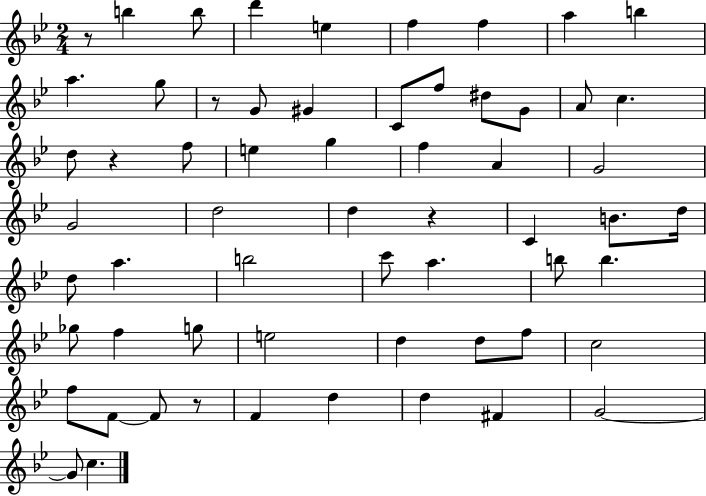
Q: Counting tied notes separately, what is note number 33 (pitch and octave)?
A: A5